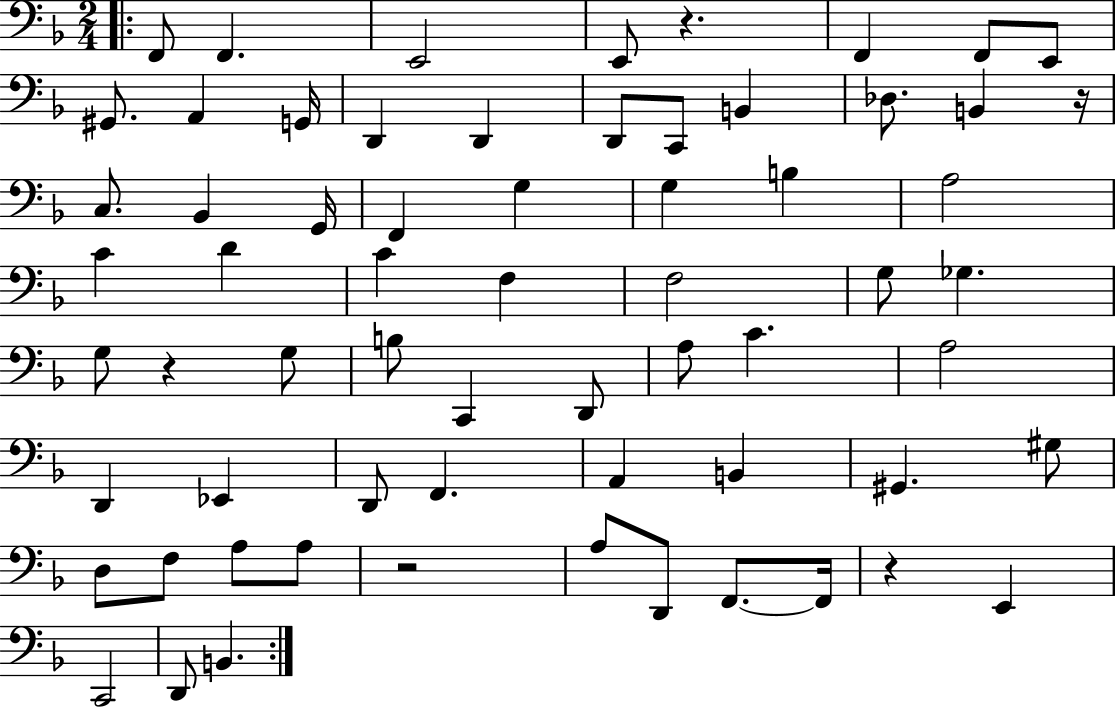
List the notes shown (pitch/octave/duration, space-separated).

F2/e F2/q. E2/h E2/e R/q. F2/q F2/e E2/e G#2/e. A2/q G2/s D2/q D2/q D2/e C2/e B2/q Db3/e. B2/q R/s C3/e. Bb2/q G2/s F2/q G3/q G3/q B3/q A3/h C4/q D4/q C4/q F3/q F3/h G3/e Gb3/q. G3/e R/q G3/e B3/e C2/q D2/e A3/e C4/q. A3/h D2/q Eb2/q D2/e F2/q. A2/q B2/q G#2/q. G#3/e D3/e F3/e A3/e A3/e R/h A3/e D2/e F2/e. F2/s R/q E2/q C2/h D2/e B2/q.